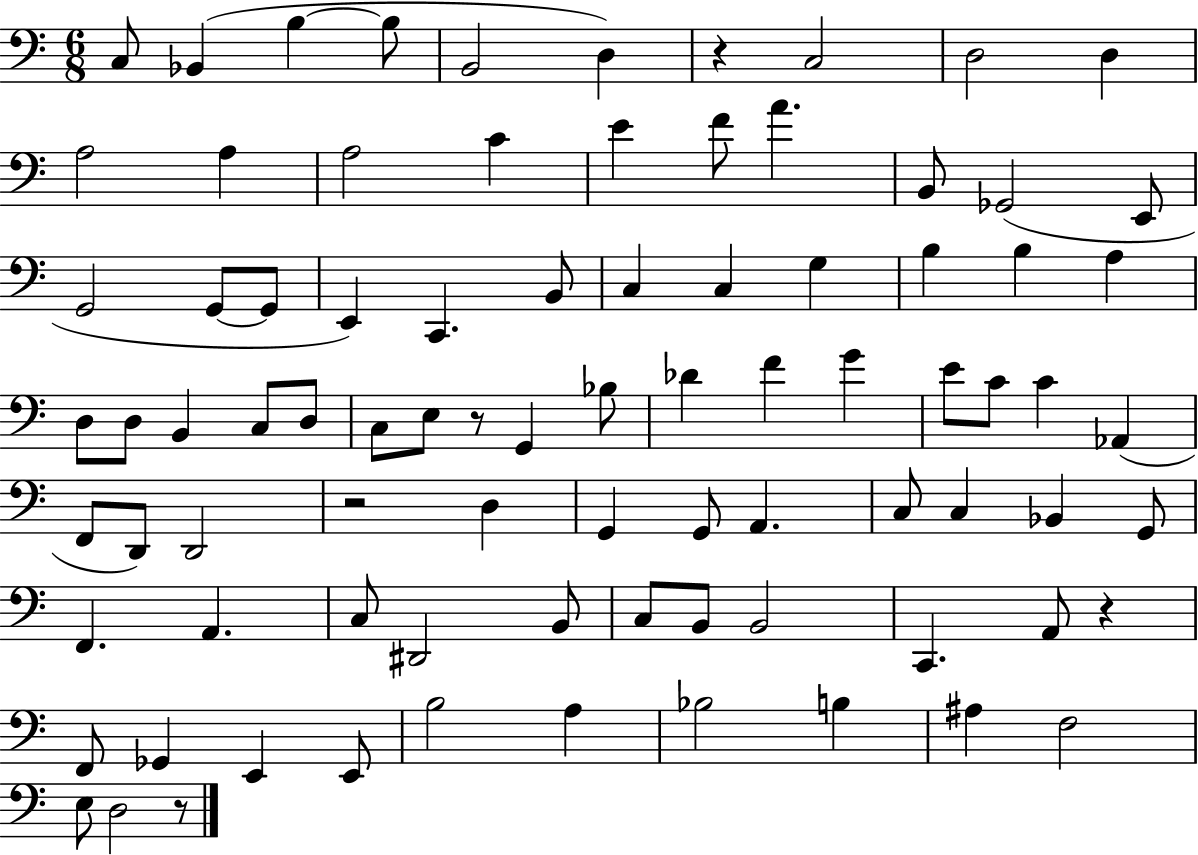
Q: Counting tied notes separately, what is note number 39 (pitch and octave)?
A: G2